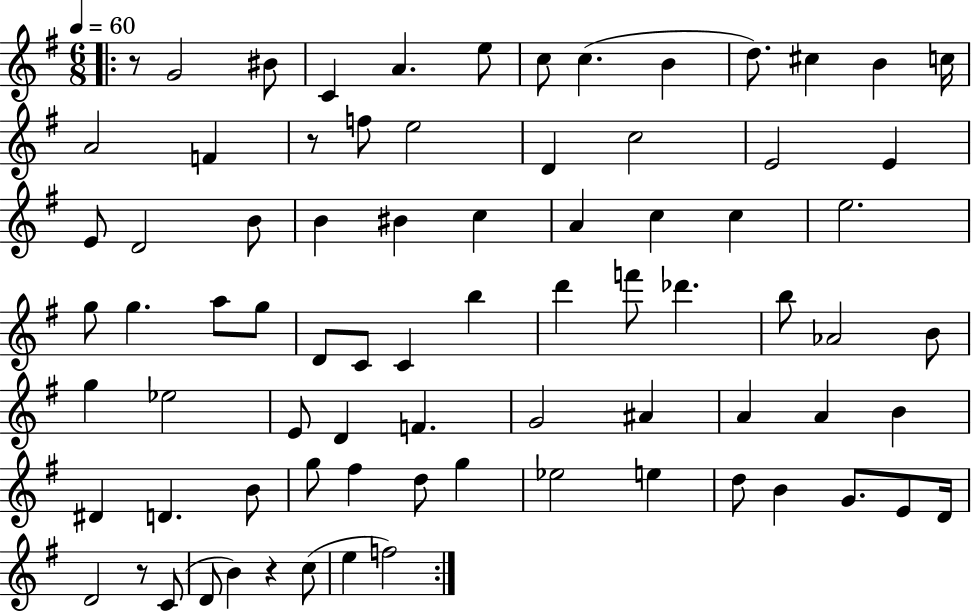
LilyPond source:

{
  \clef treble
  \numericTimeSignature
  \time 6/8
  \key g \major
  \tempo 4 = 60
  \repeat volta 2 { \bar ".|:" r8 g'2 bis'8 | c'4 a'4. e''8 | c''8 c''4.( b'4 | d''8.) cis''4 b'4 c''16 | \break a'2 f'4 | r8 f''8 e''2 | d'4 c''2 | e'2 e'4 | \break e'8 d'2 b'8 | b'4 bis'4 c''4 | a'4 c''4 c''4 | e''2. | \break g''8 g''4. a''8 g''8 | d'8 c'8 c'4 b''4 | d'''4 f'''8 des'''4. | b''8 aes'2 b'8 | \break g''4 ees''2 | e'8 d'4 f'4. | g'2 ais'4 | a'4 a'4 b'4 | \break dis'4 d'4. b'8 | g''8 fis''4 d''8 g''4 | ees''2 e''4 | d''8 b'4 g'8. e'8 d'16 | \break d'2 r8 c'8( | d'8 b'4) r4 c''8( | e''4 f''2) | }
}